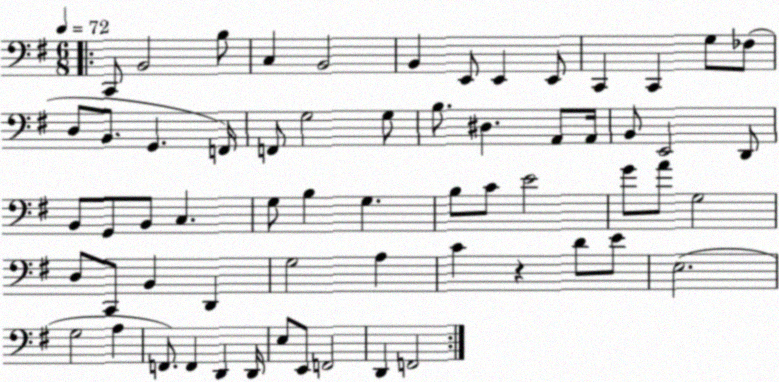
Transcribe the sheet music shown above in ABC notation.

X:1
T:
M:6/8
L:1/8
Q:1/4=72
K:G clef=bass
|: C,, B,,4 B, | C,2 B,,4 | B,,2 E,, E,,2 E,, | C,,2 C,,2 G, (_F, |
D, B,,3/2 G,,3 =F,,/2) | =F,, G,4 G, | B,3/2 ^D,3 A,, A,,/2 | B,, E,,4 D,, |
B,, G,, B,, C,3 | G, B,2 G,3 | B, C E4 | G A G,4 |
D, C,, B,,2 D,,2 | G,4 A,2 | C2 z2 D E | (E,6 |
G,4 A,2 | =F,,3/2) =F,,2 D,,2 D,,/2 | E, E,, =F,,4 | D,,2 =F,,4 :|